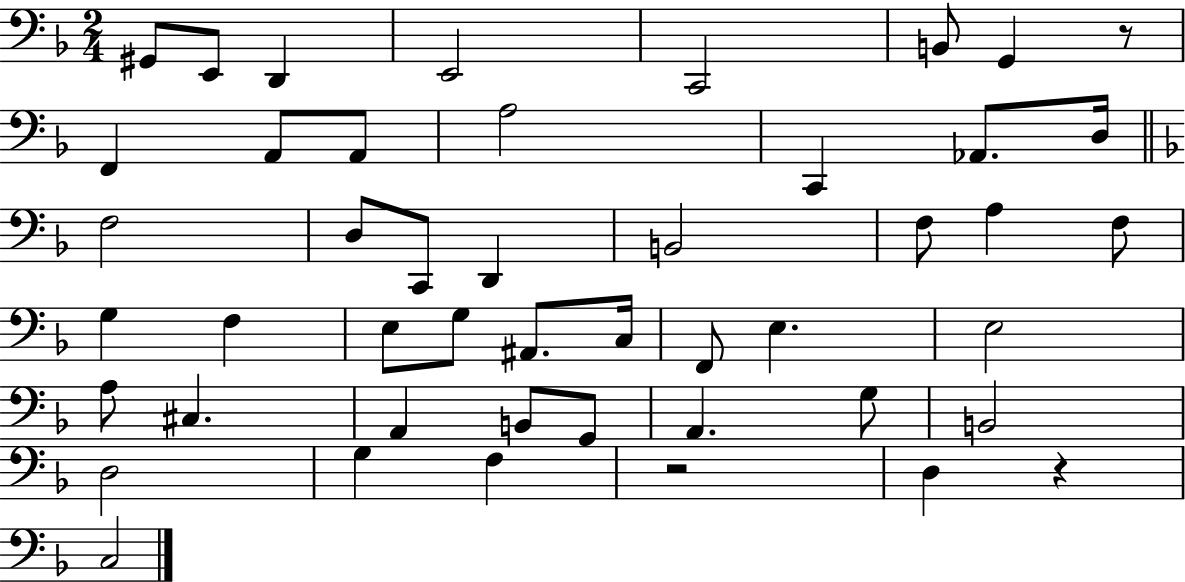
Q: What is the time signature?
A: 2/4